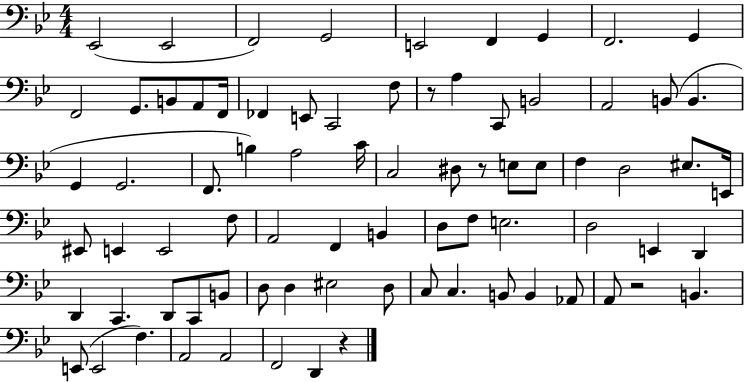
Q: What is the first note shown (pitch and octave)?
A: Eb2